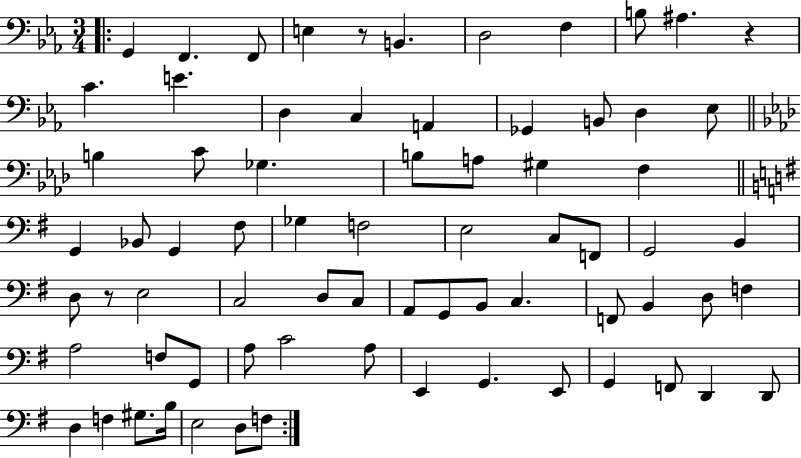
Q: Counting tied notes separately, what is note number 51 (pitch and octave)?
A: F3